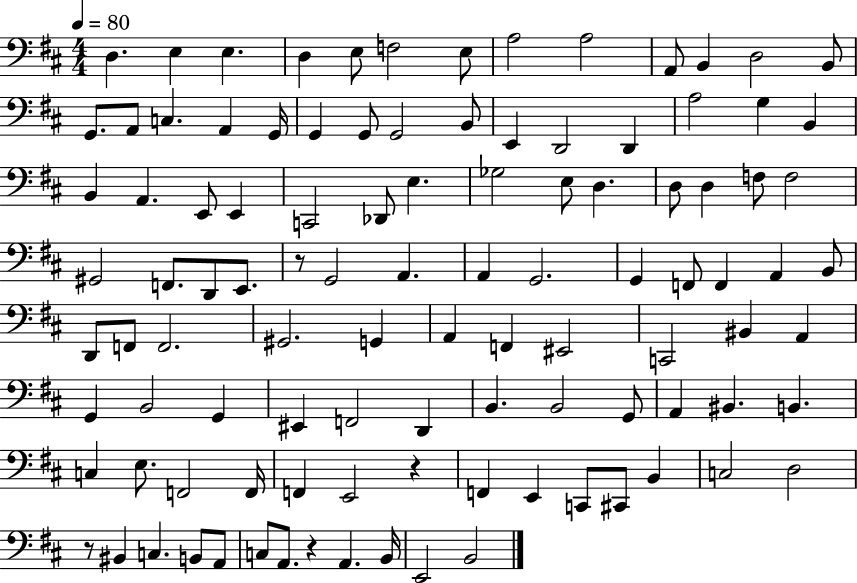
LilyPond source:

{
  \clef bass
  \numericTimeSignature
  \time 4/4
  \key d \major
  \tempo 4 = 80
  d4. e4 e4. | d4 e8 f2 e8 | a2 a2 | a,8 b,4 d2 b,8 | \break g,8. a,8 c4. a,4 g,16 | g,4 g,8 g,2 b,8 | e,4 d,2 d,4 | a2 g4 b,4 | \break b,4 a,4. e,8 e,4 | c,2 des,8 e4. | ges2 e8 d4. | d8 d4 f8 f2 | \break gis,2 f,8. d,8 e,8. | r8 g,2 a,4. | a,4 g,2. | g,4 f,8 f,4 a,4 b,8 | \break d,8 f,8 f,2. | gis,2. g,4 | a,4 f,4 eis,2 | c,2 bis,4 a,4 | \break g,4 b,2 g,4 | eis,4 f,2 d,4 | b,4. b,2 g,8 | a,4 bis,4. b,4. | \break c4 e8. f,2 f,16 | f,4 e,2 r4 | f,4 e,4 c,8 cis,8 b,4 | c2 d2 | \break r8 bis,4 c4. b,8 a,8 | c8 a,8. r4 a,4. b,16 | e,2 b,2 | \bar "|."
}